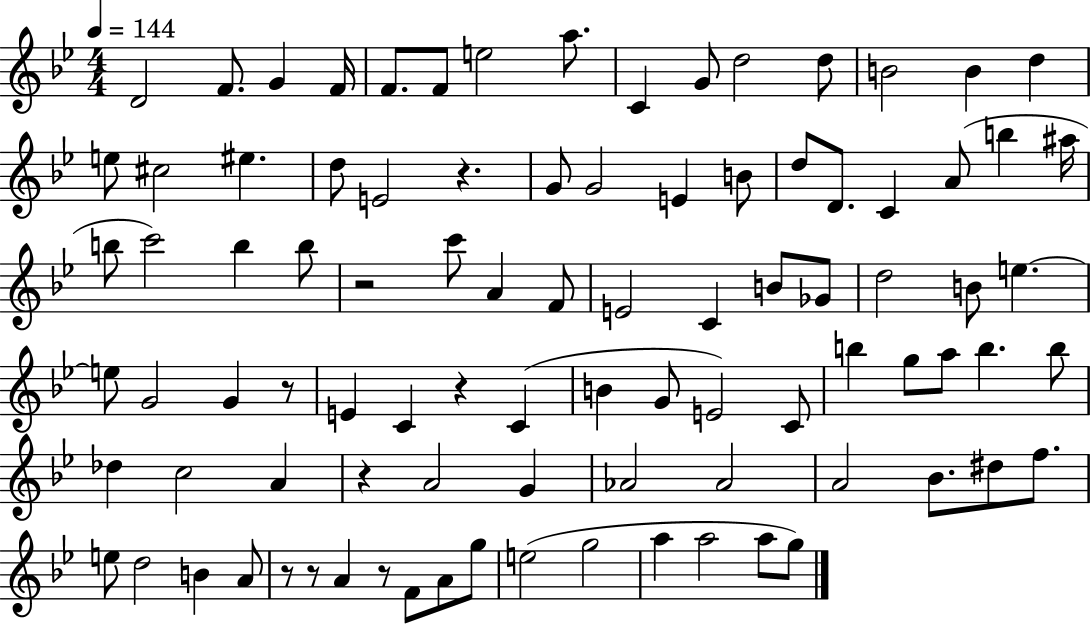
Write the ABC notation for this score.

X:1
T:
M:4/4
L:1/8
Q:1/4=144
K:Bb
D4 F3/2 G2 F/2 | F3/2 F =e4 a3/2 | C2 G d4 d | =B4 =B2 d2 |
=e ^c4 ^e3 | d =E4 z3 | G G4 =E2 =B | d D3/2 C2 (A =b2 ^a/2 |
=b c'4) =b2 =b | z4 c' A2 F | =E4 C2 =B _G | d4 =B =e3- |
=e G4 G2 z | =E2 C2 z2 (C2 | =B2 G =E4) C | =b2 g a =b3 =b |
_d2 c4 A2 | z2 A4 G2 | _A4 _A4 | A4 B3/2 ^d f3/2 |
=e d4 =B2 A | z z A2 z F A g | (=e4 g4 | a2 a4 a g) |]